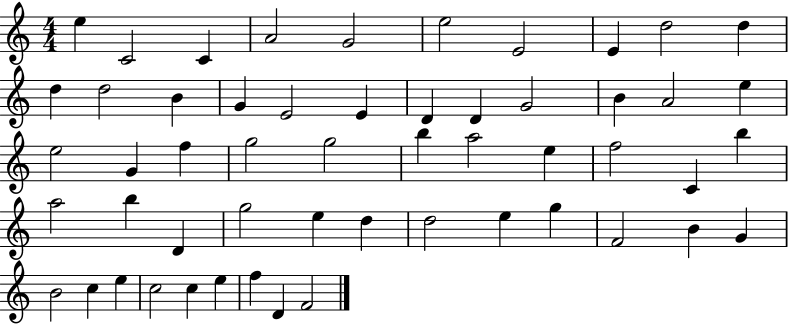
E5/q C4/h C4/q A4/h G4/h E5/h E4/h E4/q D5/h D5/q D5/q D5/h B4/q G4/q E4/h E4/q D4/q D4/q G4/h B4/q A4/h E5/q E5/h G4/q F5/q G5/h G5/h B5/q A5/h E5/q F5/h C4/q B5/q A5/h B5/q D4/q G5/h E5/q D5/q D5/h E5/q G5/q F4/h B4/q G4/q B4/h C5/q E5/q C5/h C5/q E5/q F5/q D4/q F4/h